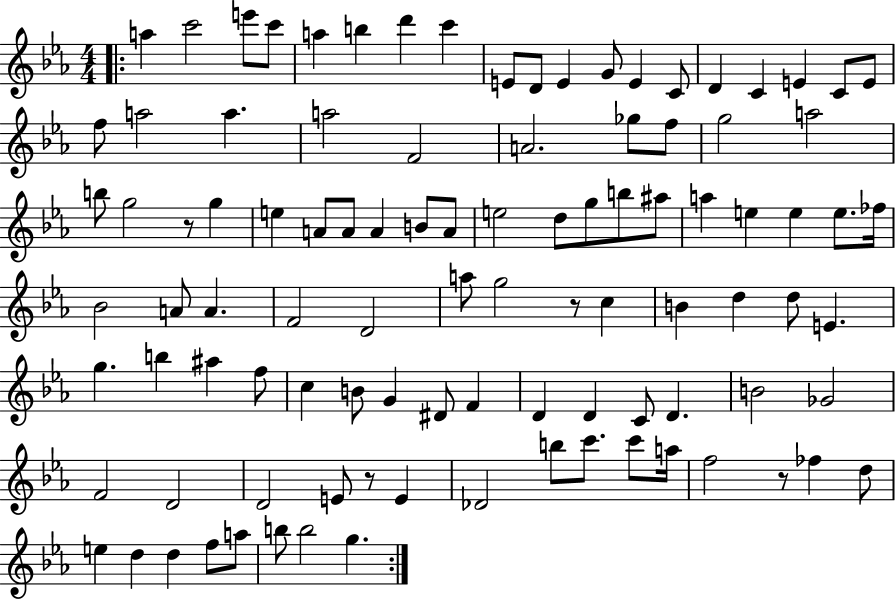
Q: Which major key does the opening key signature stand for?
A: Eb major